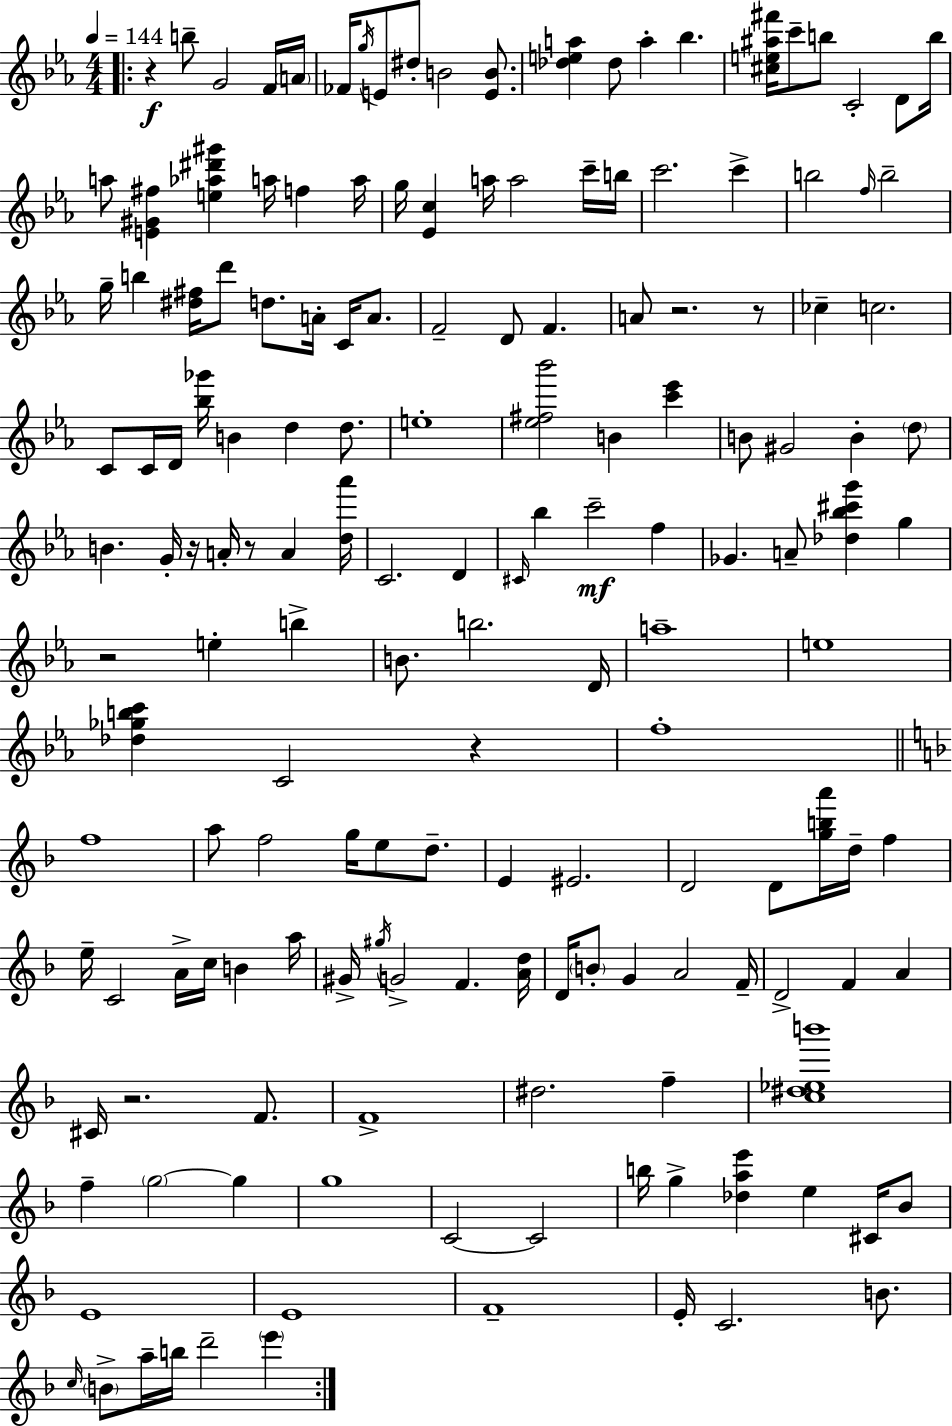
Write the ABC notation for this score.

X:1
T:
M:4/4
L:1/8
Q:1/4=144
K:Cm
|: !f!z2 !tenuto!=b G4 F/2 =A/2 | _F/2 {/g/2} =E .^d =B4 [=E=B]3/2 | [_d=e=a]2 _d .=a2 b3 | [^c=e^a^f']/2 !tenuto!=c' =b .=C4 D =b/2 |
=a [=E^G^f]2 [=e_a^d'^g']2 =a/2 =f2 =a/2 | g/2 [Ec]2 =a/2 =a4 !tenuto!c'/2 =b/2 | c'6 !accent!c'2 | =b4 {f/2} !tenuto!=b4 |
!tenuto!g/2 =b2 [^d^f]/2 =d' =d3/2 .=A/2 C/2 =A3/2 | !tenuto!F4 D F3 | =A z6 z | !tenuto!_c2 =c6 |
C C/2 D/2 [b_g']/2 =B2 d2 d3/2 | .=e8 | [e^fb']4 =B2 [c'e']2 | =B ^G4 .=B2 d |
=B3 .G/2 z/2 .=A/2 z =A2 [d_a']/2 | C6 D2 | {^C/2} b2 !mf!!tenuto!=c'4 f2 | _G3 !tenuto!=A [_db^c'=g']2 =g2 |
z4 .=e2 !accent!=b2 | =B3/2 =b6 D/2 | !tenuto!=a8 | =e8 |
[_d_g=bc']2 C4 z2 | .f8 ||
K:F
f8 | a f4 g/2 e !tenuto!d3/2 | E2 ^E6 | D4 D [g=ba']/2 !tenuto!d/2 f2 |
!tenuto!e/2 C4 !accent!A/2 c/2 =B2 a/2 | !accent!^G/2 {/^g/2} !accent!=G4 F3 [Ad]/2 | D/2 .=B G2 A4 !tenuto!F/2 | !accent!D4 F2 A2 |
^C/2 z6 F3/2 | !accent!F8 | ^d6 !tenuto!f2 | [c^d_e=b']8 |
!tenuto!f2 g4- g2 | g8 | C4- C4 | =b/2 !accent!g2 [_dae']2 e2 ^C/2 _B |
E8 | E8 | !tenuto!F8 | .E/2 C6 =B3/2 |
{c/2} !accent!=B !tenuto!a/2 =b/2 !tenuto!d'4 e'2 :|